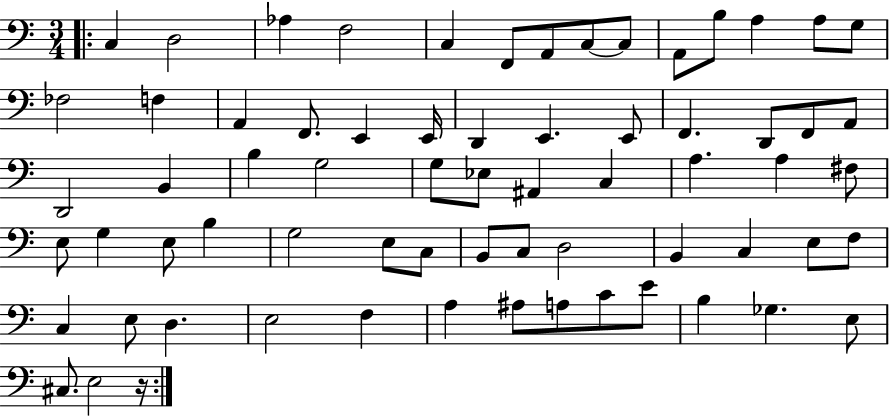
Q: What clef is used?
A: bass